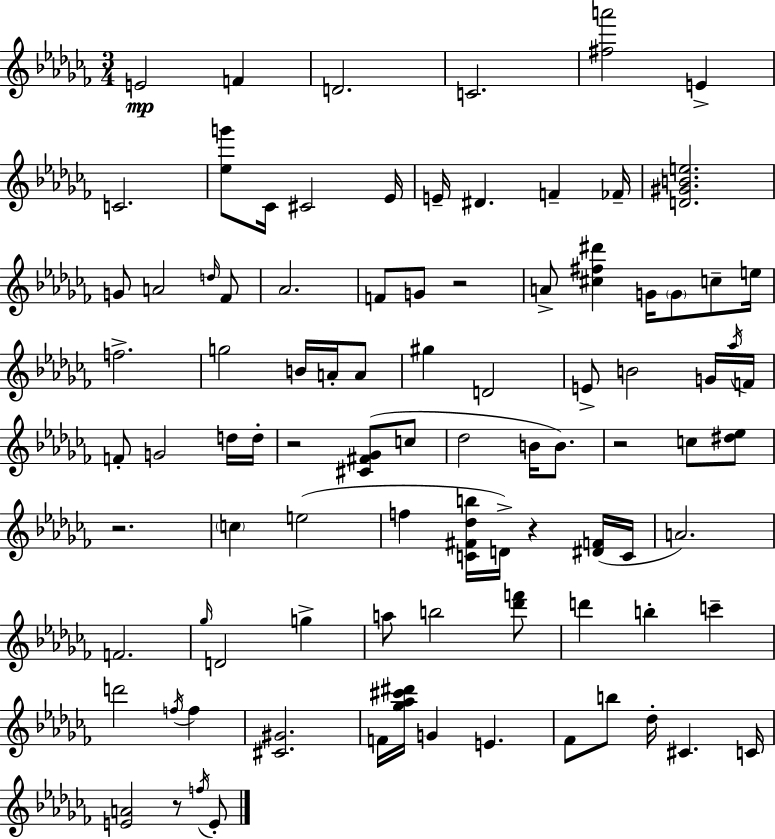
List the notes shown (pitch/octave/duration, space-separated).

E4/h F4/q D4/h. C4/h. [F#5,A6]/h E4/q C4/h. [Eb5,G6]/e Cb4/s C#4/h Eb4/s E4/s D#4/q. F4/q Fb4/s [D4,G#4,B4,E5]/h. G4/e A4/h {D5/s} Fb4/e Ab4/h. F4/e G4/e R/h A4/e [C#5,F#5,D#6]/q G4/s G4/e C5/e E5/s F5/h. G5/h B4/s A4/s A4/e G#5/q D4/h E4/e B4/h G4/s {Ab5/s} F4/s F4/e G4/h D5/s D5/s R/h [C#4,F#4,Gb4]/e C5/e Db5/h B4/s B4/e. R/h C5/e [D#5,Eb5]/e R/h. C5/q E5/h F5/q [C4,F#4,Db5,B5]/s D4/s R/q [D#4,F4]/s C4/s A4/h. F4/h. {Gb5/s} D4/h G5/q A5/e B5/h [Db6,F6]/e D6/q B5/q C6/q D6/h {F5/s} F5/q [C#4,G#4]/h. F4/s [Gb5,Ab5,C#6,D#6]/s G4/q E4/q. Fb4/e B5/e Db5/s C#4/q. C4/s [E4,A4]/h R/e {F5/s} E4/e